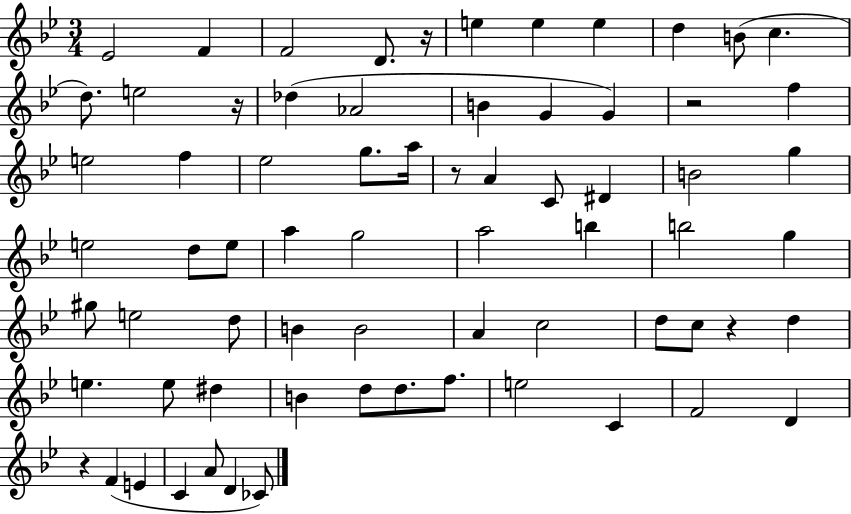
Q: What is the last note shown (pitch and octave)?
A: Cb4